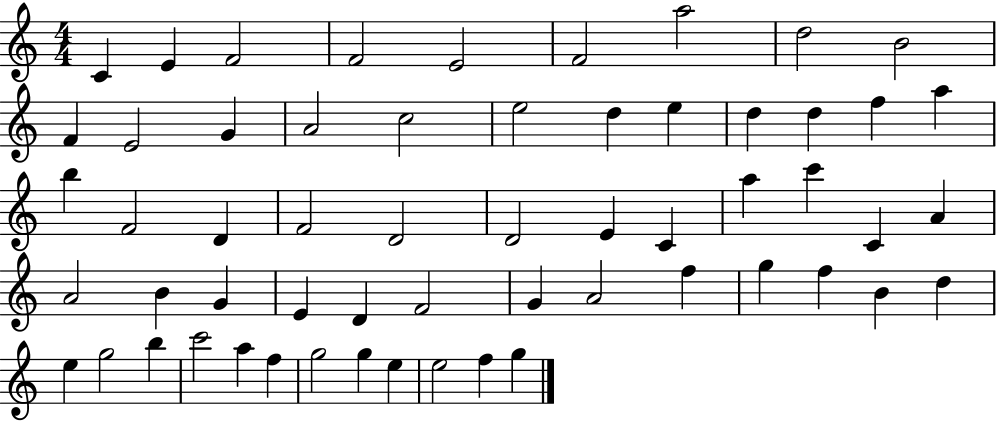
X:1
T:
M:4/4
L:1/8
K:C
C2 E2 F4 | F4 E4 | F4 a4 | d4 B4 |
F2 E4 G2 | A4 c4 | e4 d2 e2 | d2 d2 f2 a2 |
b2 F4 D2 | F4 D4 | D4 E2 C2 | a2 c'2 C2 A2 |
A4 B2 G2 | E2 D2 F4 | G2 A4 f2 | g2 f2 B2 d2 |
e2 g4 b2 | c'4 a2 f2 | g4 g2 e2 | e4 f2 g2 |]